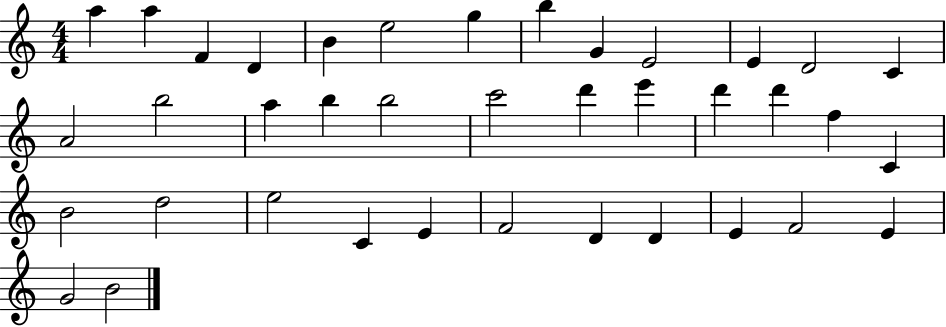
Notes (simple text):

A5/q A5/q F4/q D4/q B4/q E5/h G5/q B5/q G4/q E4/h E4/q D4/h C4/q A4/h B5/h A5/q B5/q B5/h C6/h D6/q E6/q D6/q D6/q F5/q C4/q B4/h D5/h E5/h C4/q E4/q F4/h D4/q D4/q E4/q F4/h E4/q G4/h B4/h